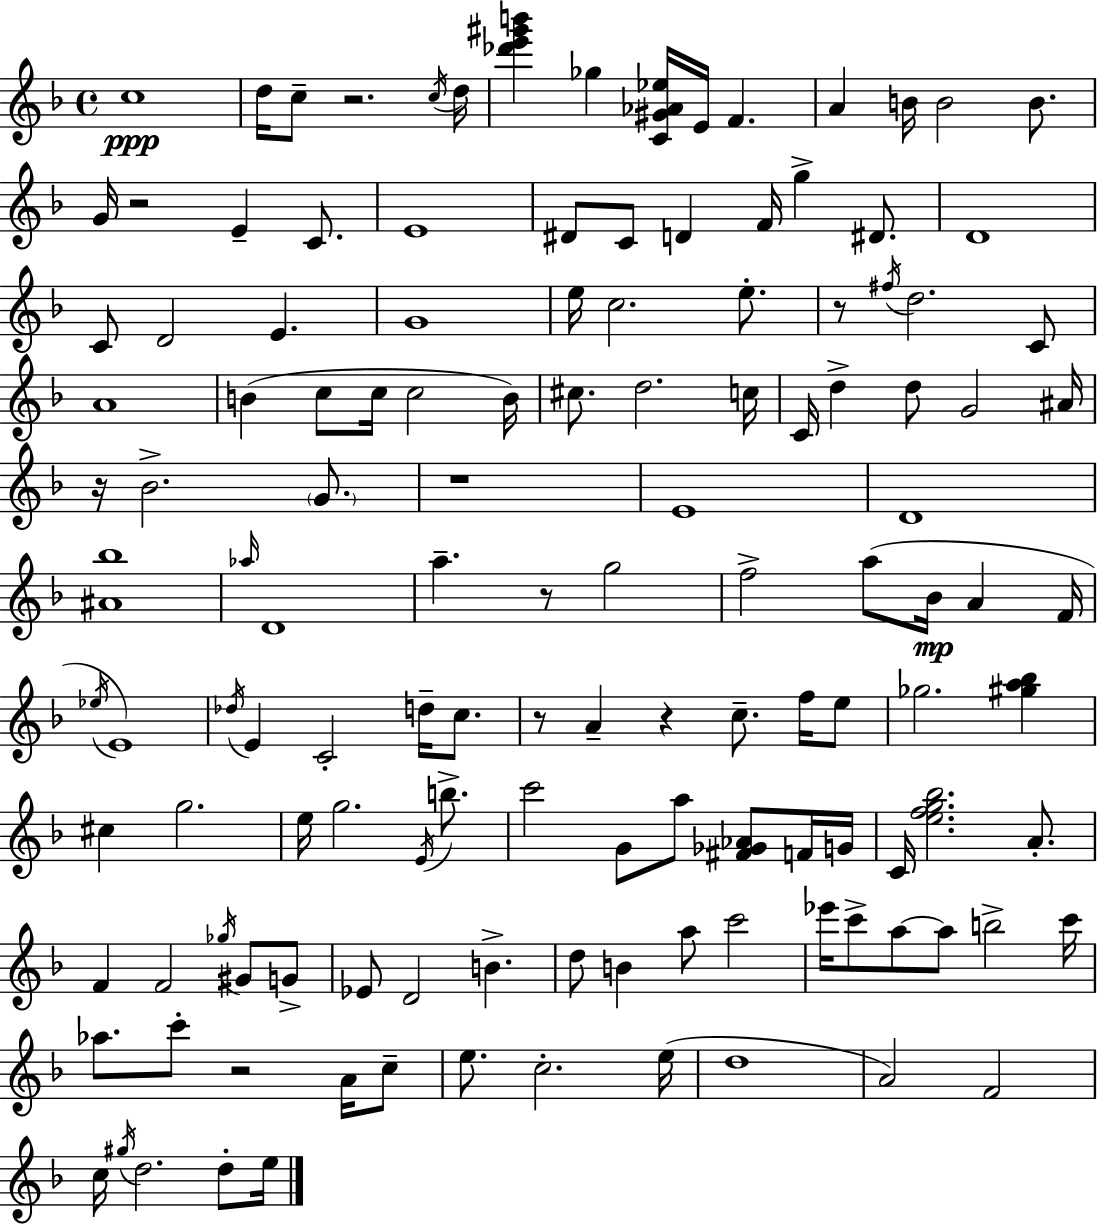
C5/w D5/s C5/e R/h. {C5/s} D5/s [Db6,E6,G#6,B6]/q Gb5/q [C4,G#4,Ab4,Eb5]/s E4/s F4/q. A4/q B4/s B4/h B4/e. G4/s R/h E4/q C4/e. E4/w D#4/e C4/e D4/q F4/s G5/q D#4/e. D4/w C4/e D4/h E4/q. G4/w E5/s C5/h. E5/e. R/e {F#5/s} D5/h. C4/e A4/w B4/q C5/e C5/s C5/h B4/s C#5/e. D5/h. C5/s C4/s D5/q D5/e G4/h A#4/s R/s Bb4/h. G4/e. R/w E4/w D4/w [A#4,Bb5]/w {Ab5/s} D4/w A5/q. R/e G5/h F5/h A5/e Bb4/s A4/q F4/s {Eb5/s} E4/w {Db5/s} E4/q C4/h D5/s C5/e. R/e A4/q R/q C5/e. F5/s E5/e Gb5/h. [G#5,A5,Bb5]/q C#5/q G5/h. E5/s G5/h. {E4/s} B5/e. C6/h G4/e A5/e [F#4,Gb4,Ab4]/e F4/s G4/s C4/s [E5,F5,G5,Bb5]/h. A4/e. F4/q F4/h {Gb5/s} G#4/e G4/e Eb4/e D4/h B4/q. D5/e B4/q A5/e C6/h Eb6/s C6/e A5/e A5/e B5/h C6/s Ab5/e. C6/e R/h A4/s C5/e E5/e. C5/h. E5/s D5/w A4/h F4/h C5/s {G#5/s} D5/h. D5/e E5/s